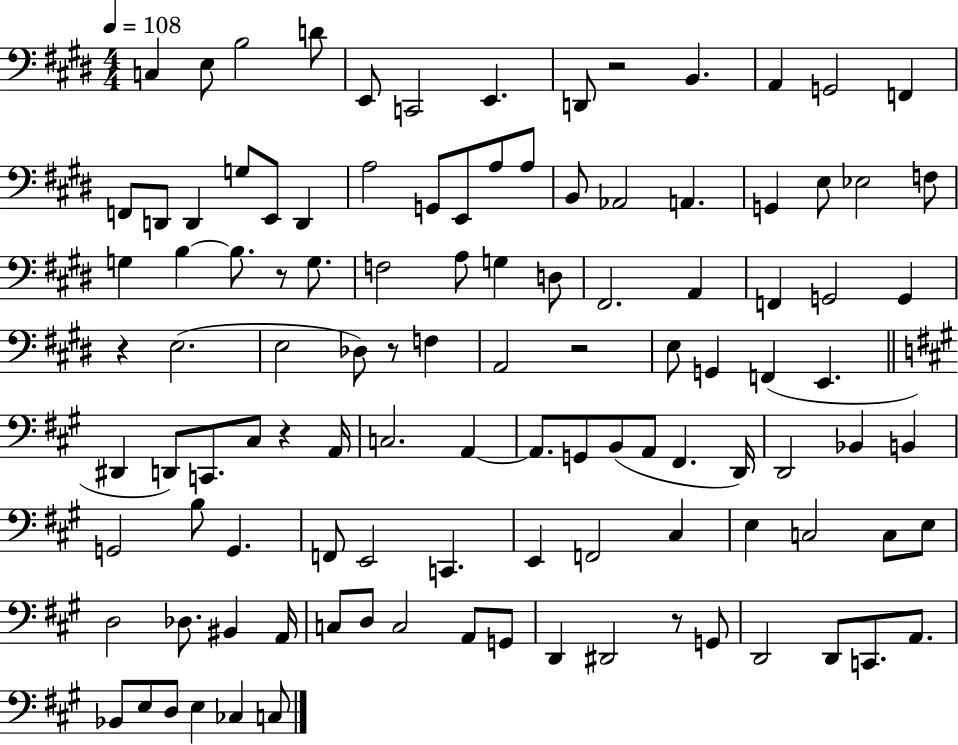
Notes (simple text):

C3/q E3/e B3/h D4/e E2/e C2/h E2/q. D2/e R/h B2/q. A2/q G2/h F2/q F2/e D2/e D2/q G3/e E2/e D2/q A3/h G2/e E2/e A3/e A3/e B2/e Ab2/h A2/q. G2/q E3/e Eb3/h F3/e G3/q B3/q B3/e. R/e G3/e. F3/h A3/e G3/q D3/e F#2/h. A2/q F2/q G2/h G2/q R/q E3/h. E3/h Db3/e R/e F3/q A2/h R/h E3/e G2/q F2/q E2/q. D#2/q D2/e C2/e. C#3/e R/q A2/s C3/h. A2/q A2/e. G2/e B2/e A2/e F#2/q. D2/s D2/h Bb2/q B2/q G2/h B3/e G2/q. F2/e E2/h C2/q. E2/q F2/h C#3/q E3/q C3/h C3/e E3/e D3/h Db3/e. B#2/q A2/s C3/e D3/e C3/h A2/e G2/e D2/q D#2/h R/e G2/e D2/h D2/e C2/e. A2/e. Bb2/e E3/e D3/e E3/q Cb3/q C3/e